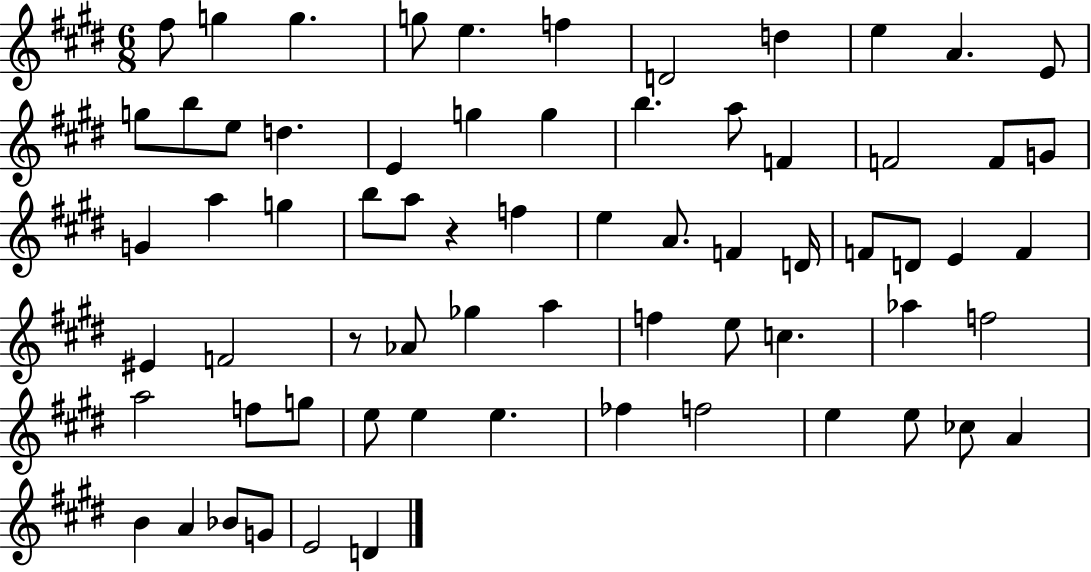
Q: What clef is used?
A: treble